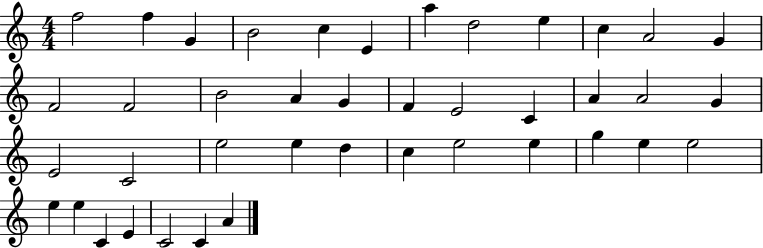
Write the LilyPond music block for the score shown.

{
  \clef treble
  \numericTimeSignature
  \time 4/4
  \key c \major
  f''2 f''4 g'4 | b'2 c''4 e'4 | a''4 d''2 e''4 | c''4 a'2 g'4 | \break f'2 f'2 | b'2 a'4 g'4 | f'4 e'2 c'4 | a'4 a'2 g'4 | \break e'2 c'2 | e''2 e''4 d''4 | c''4 e''2 e''4 | g''4 e''4 e''2 | \break e''4 e''4 c'4 e'4 | c'2 c'4 a'4 | \bar "|."
}